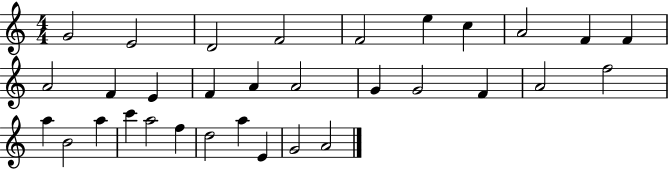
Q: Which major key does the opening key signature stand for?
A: C major